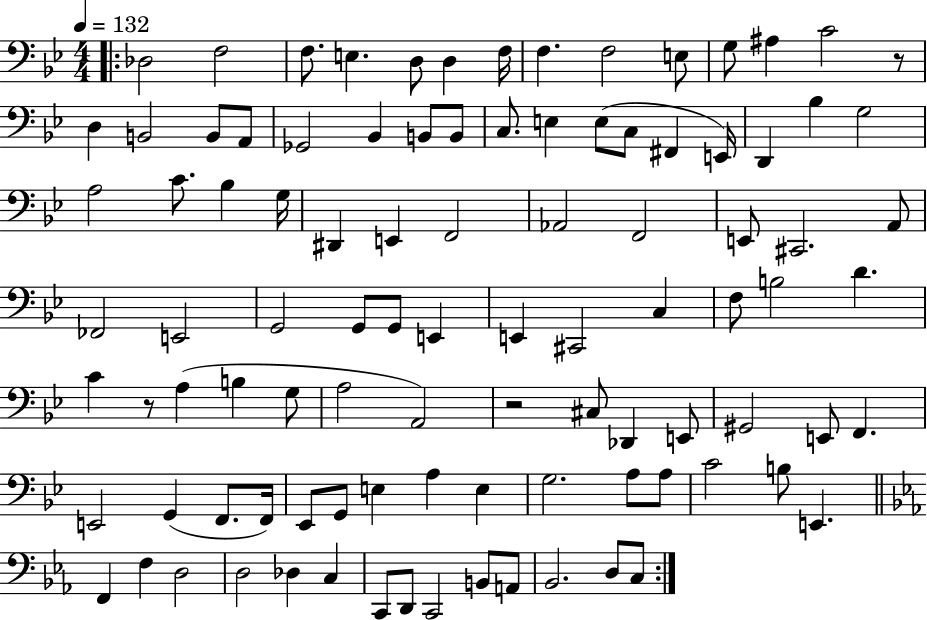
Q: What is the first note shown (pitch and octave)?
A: Db3